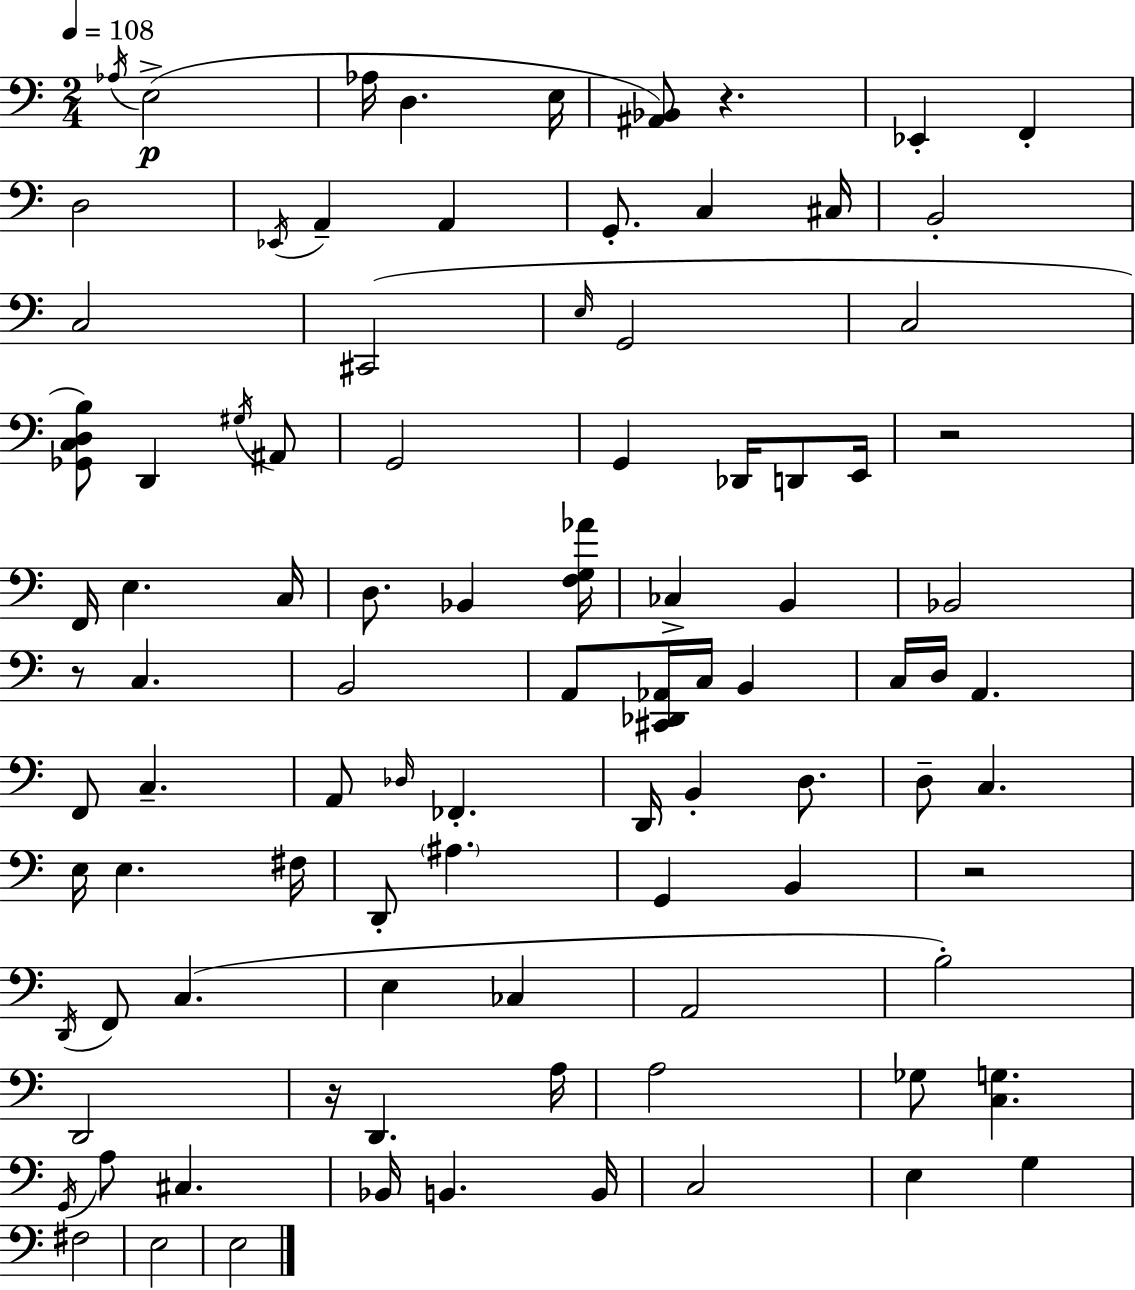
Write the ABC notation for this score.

X:1
T:
M:2/4
L:1/8
Q:1/4=108
K:C clef=bass
{/_A,/2} (!p!!accent!E,4 | _A,/2 D,3 E,/2 | [^A,,_B,,]) z3 | ._E,,2 .F,,2 |
D,4 | {/_E,,/2} !tenuto!A,,2 A,,2 | .G,,3/2 C,2 ^C,/2 | .B,,4 |
C,4 | (^C,,4 | {E,/2} G,,4 | C,4 |
[_G,,C,D,B,]) D,,2 {/^G,/2} ^A,, | G,,4 | G,,2 _D,,/2 =D,, E,,/2 | z4 |
F,,/2 E,3 C,/2 | D,3/2 _B,,2 [F,G,_A]/2 | !accent!_C,2 B,,2 | _B,,4 |
z C,3 | B,,4 | A,, [^C,,_D,,_A,,]/2 =C,/2 B,,2 | C,/2 D,/2 A,,3 |
F,, !tenuto!C,3 | A,, {_D,/2} ._F,,3 | D,,/2 .B,,2 D,3/2 | !tenuto!D, C,3 |
E,/2 E,3 ^F,/2 | .D,, ^A,3 | G,,2 B,,2 | z4 |
{/D,,/2} F,, (C,3 | E,2 _C,2 | A,,4 | .B,4) |
D,,4 | z/2 D,,3 A,/2 | A,4 | _G, [C,=G,]3 |
{/G,,/2} A, ^C,3 | _B,,/2 =B,,3 =B,,/2 | C,4 | E,2 G,2 |
^F,4 | E,4 | E,4 |]